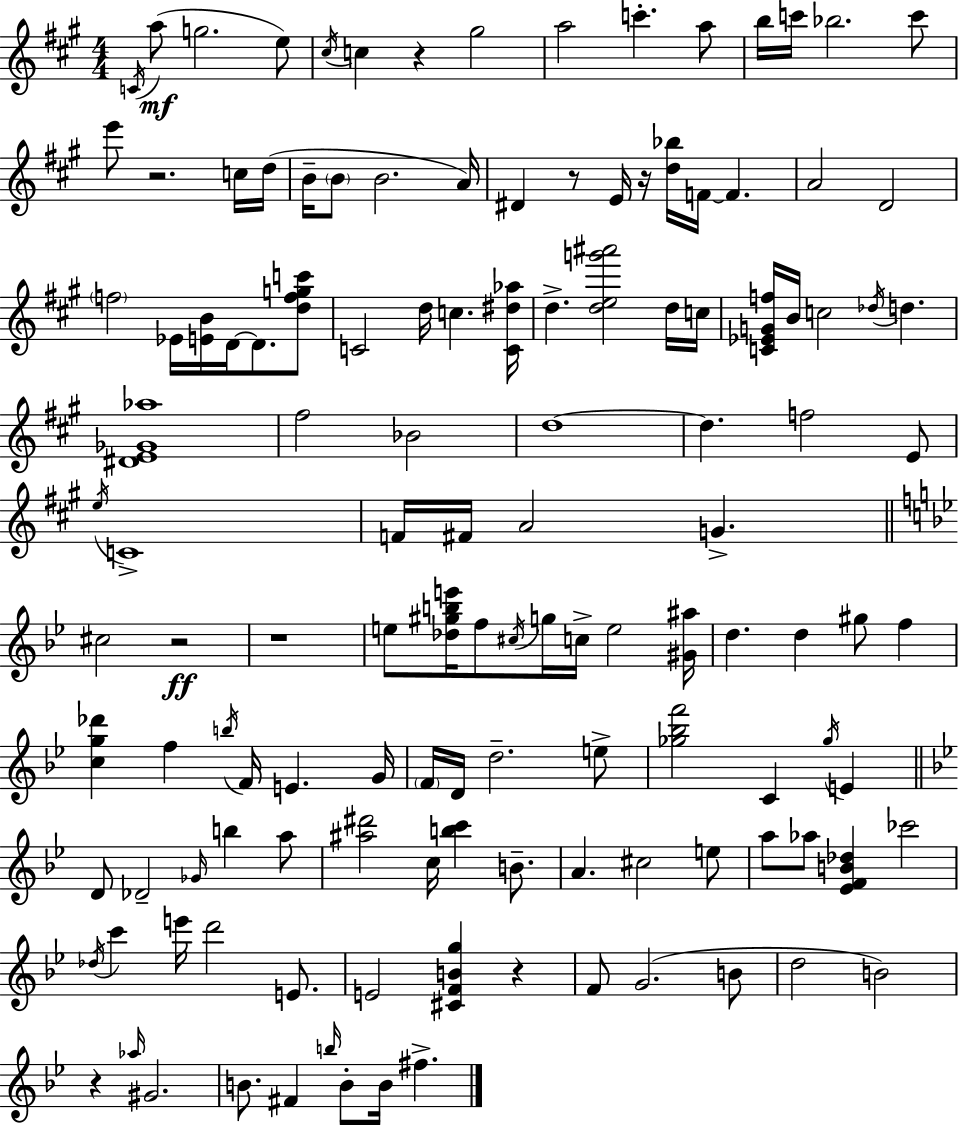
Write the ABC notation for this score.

X:1
T:
M:4/4
L:1/8
K:A
{/=C/2} (!mf!a =g6 e) | {/c/2} =c2 z2 g4 | a4 .=c'3 a | b/2 =c'/2 _b6 =c' |
e' z6 =c/2 (d/2 | !tenuto!B/2 B B6 A/2) | ^D2 z E/2 z/2 [=d_b]/2 =F/2- =F3 | A4 D4 |
=f4 _E/2 [=EB]/2 D/2- D3/2 [d=f=g=c'] | =C4 d/2 =c3 [=C^d_a]/2 | !accent!d3 [de=g'^a']4 d/2 =c/2 | [=C_E=G=f]/2 B/2 =c4 {/_d/2} =d3 |
[^DE_G_a]8 | f4 _B4 | d8- | d3 =f4 E |
{/e/2} !accent!=C8 | =F/2 ^F/2 A4 !accent!=G3 ||
K:Bb
^c4 !ff!z4 | z8 | =e [_d^g=b=e']/2 f {/^c/2} =g/2 !accent!=c/2 =e4 [^G^a]/2 | d3 d2 ^g f2 |
[cg_d']2 f2 {/=b/2} F/2 =E3 G/2 | F/2 D/2 !tenuto!d6 !accent!=e | [_gbf']4 C2 {/_g/2} =E2 ||
K:Bb
D !tenuto!_D4 {_G/2} =b2 a | [^a^d']4 c/2 [=bc']2 !tenuto!=B3/2 | A3 ^c4 =e | a _a [EF=B_d]2 _c'4 |
{/_d/2} c'2 =e'/2 =d'4 =E3/2 | =E4 [^CF=Bg]2 z2 | F (G6 =B | d4 =B4) |
z2 {_a/2} ^G6 | =B3/2 ^F2 {=b/2} .=B =B/2 !accent!^f3 |]